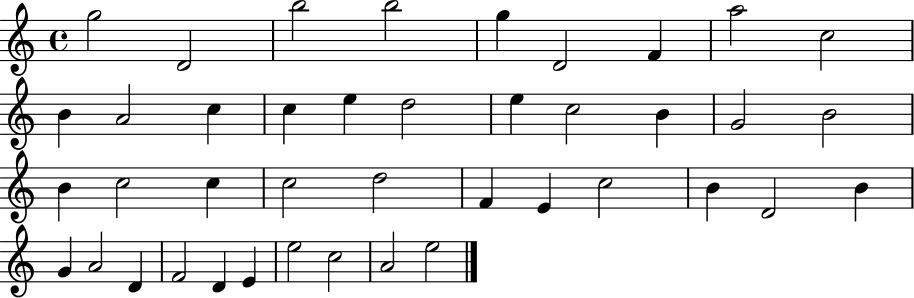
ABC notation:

X:1
T:
M:C
L:1/8
K:C
g4 D4 | b4 b4 | g2 D4 F2 | a4 c4 |
B2 A4 c2 | c2 e2 d4 | e2 c4 B2 | G4 B4 |
B2 c4 c2 | c4 d4 | F2 E2 c4 | B2 D4 B2 |
G2 A4 D2 | F4 D2 E2 | e4 c4 | A4 e4 |]